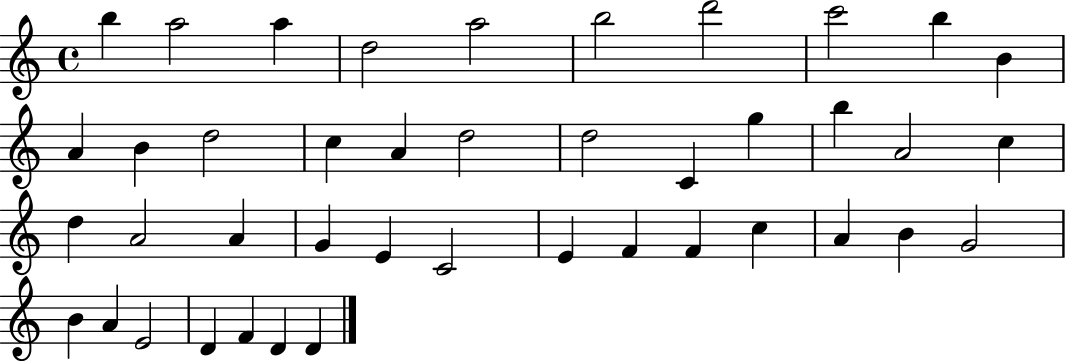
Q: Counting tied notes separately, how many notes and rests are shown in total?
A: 42